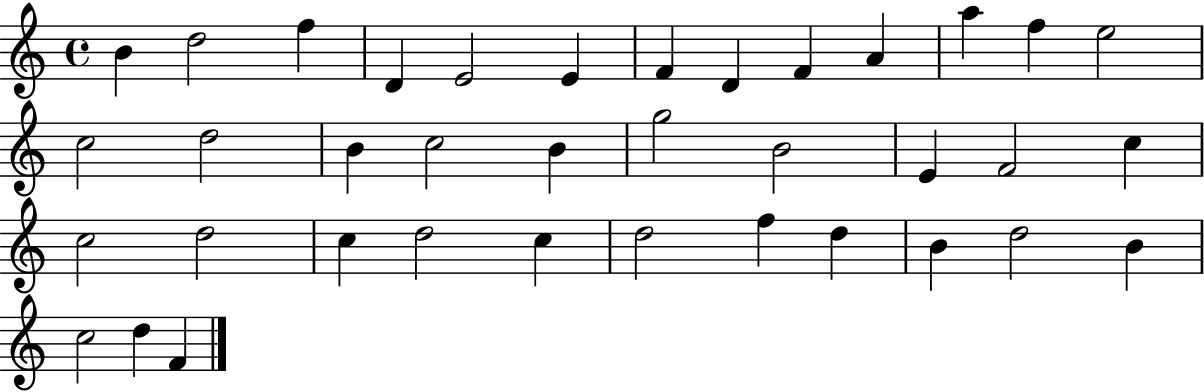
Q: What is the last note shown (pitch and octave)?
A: F4